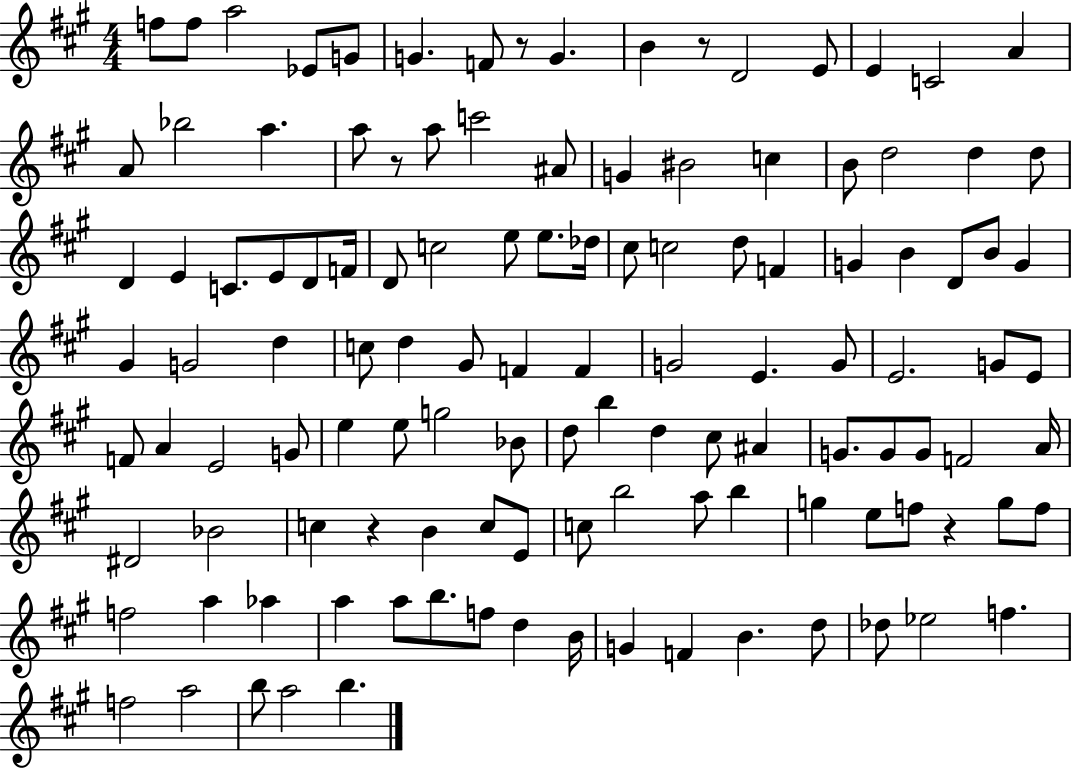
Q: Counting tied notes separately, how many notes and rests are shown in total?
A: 121